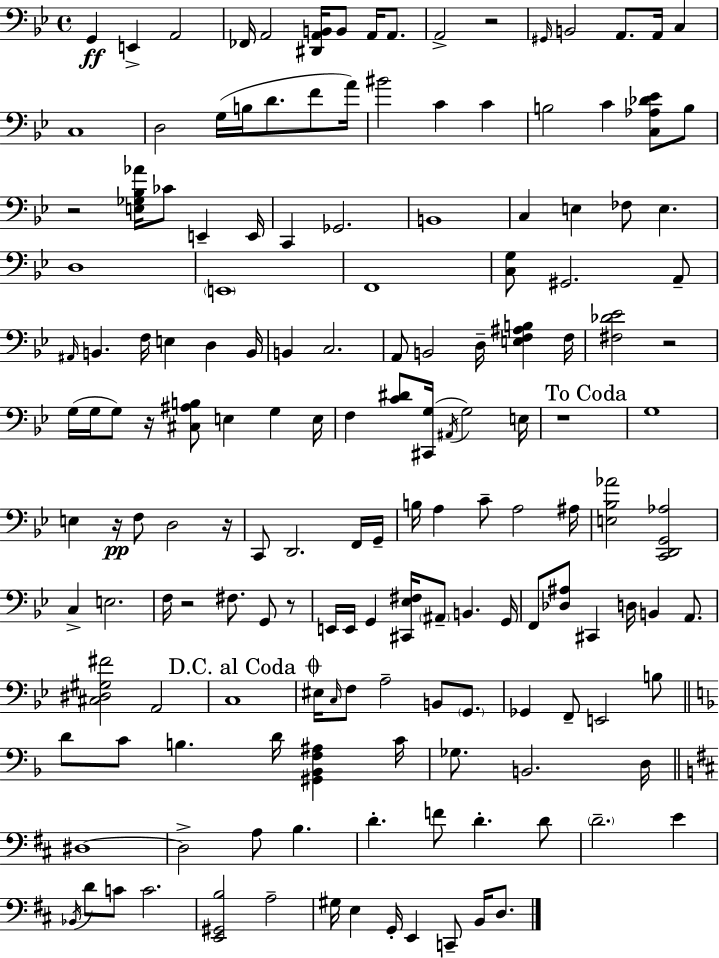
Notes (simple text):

G2/q E2/q A2/h Fb2/s A2/h [D#2,A2,B2]/s B2/e A2/s A2/e. A2/h R/h {G#2/s} B2/h A2/e. A2/s C3/q C3/w D3/h G3/s B3/s D4/e. F4/e A4/s B#4/h C4/q C4/q B3/h C4/q [C3,Ab3,Db4,Eb4]/e B3/e R/h [E3,Gb3,Bb3,Ab4]/s Cb4/e E2/q E2/s C2/q Gb2/h. B2/w C3/q E3/q Fb3/e E3/q. D3/w E2/w F2/w [C3,G3]/e G#2/h. A2/e {A#2/s} B2/q. F3/s E3/q D3/q B2/s B2/q C3/h. A2/e B2/h D3/s [E3,F3,A#3,B3]/q F3/s [F#3,Db4,Eb4]/h R/h G3/s G3/s G3/e R/s [C#3,A#3,B3]/e E3/q G3/q E3/s F3/q [C4,D#4]/e [C#2,G3]/s {A#2/s} G3/h E3/s R/w G3/w E3/q R/s F3/e D3/h R/s C2/e D2/h. F2/s G2/s B3/s A3/q C4/e A3/h A#3/s [E3,Bb3,Ab4]/h [C2,D2,G2,Ab3]/h C3/q E3/h. F3/s R/h F#3/e. G2/e R/e E2/s E2/s G2/q [C#2,Eb3,F#3]/s A#2/e B2/q. G2/s F2/e [Db3,A#3]/e C#2/q D3/s B2/q A2/e. [C#3,D#3,G#3,F#4]/h A2/h C3/w E#3/s {C3/s} F3/e A3/h B2/e G2/e. Gb2/q F2/e E2/h B3/e D4/e C4/e B3/q. D4/s [G#2,Bb2,F3,A#3]/q C4/s Gb3/e. B2/h. D3/s D#3/w D#3/h A3/e B3/q. D4/q. F4/e D4/q. D4/e D4/h. E4/q {Bb2/s} D4/e C4/e C4/h. [E2,G#2,B3]/h A3/h G#3/s E3/q G2/s E2/q C2/e B2/s D3/e.